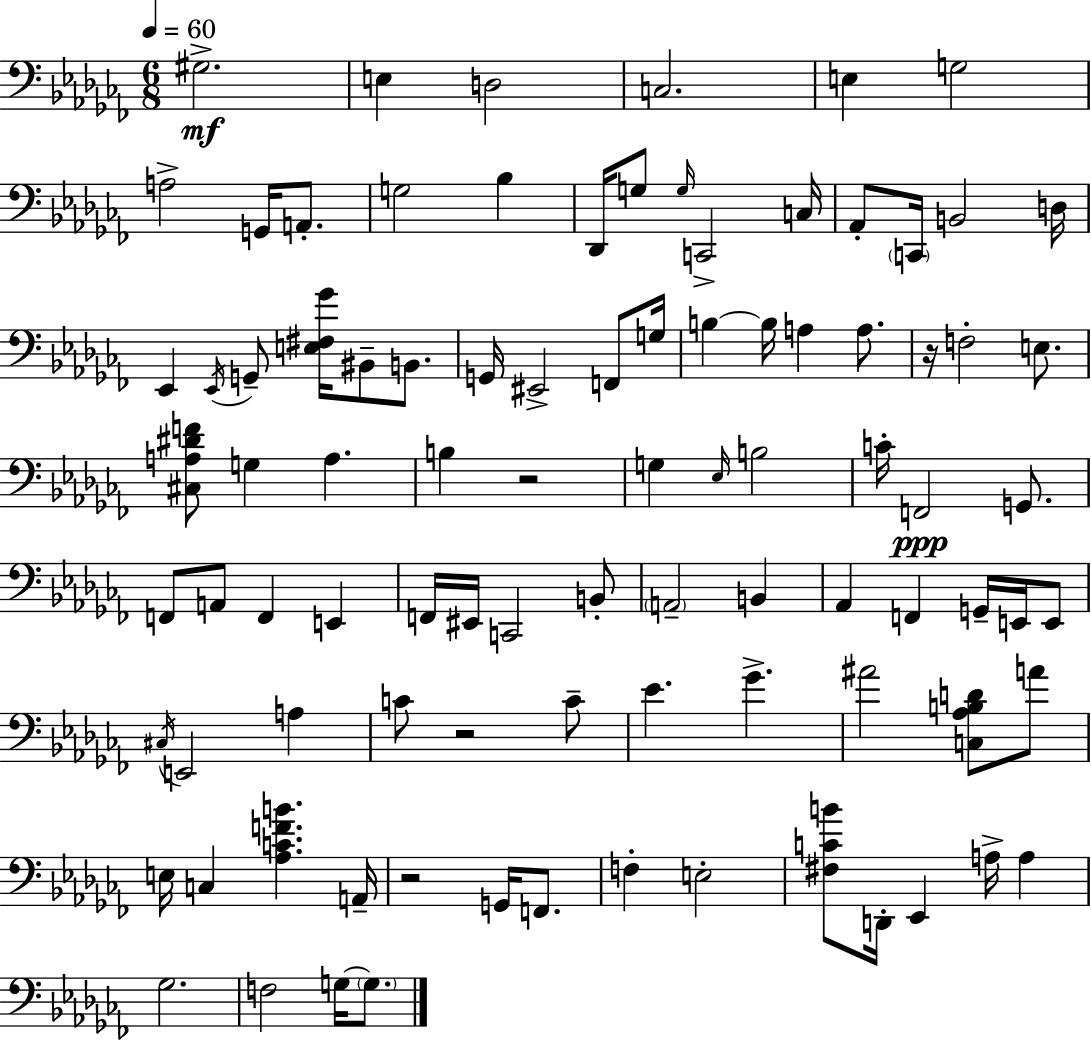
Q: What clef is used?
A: bass